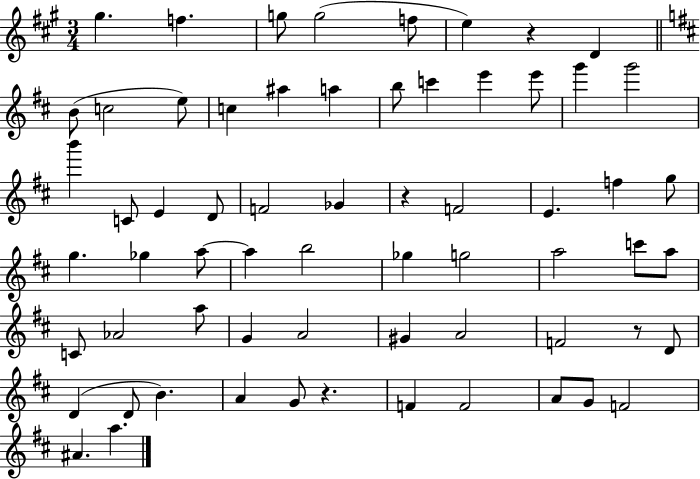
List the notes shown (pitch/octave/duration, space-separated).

G#5/q. F5/q. G5/e G5/h F5/e E5/q R/q D4/q B4/e C5/h E5/e C5/q A#5/q A5/q B5/e C6/q E6/q E6/e G6/q G6/h B6/q C4/e E4/q D4/e F4/h Gb4/q R/q F4/h E4/q. F5/q G5/e G5/q. Gb5/q A5/e A5/q B5/h Gb5/q G5/h A5/h C6/e A5/e C4/e Ab4/h A5/e G4/q A4/h G#4/q A4/h F4/h R/e D4/e D4/q D4/e B4/q. A4/q G4/e R/q. F4/q F4/h A4/e G4/e F4/h A#4/q. A5/q.